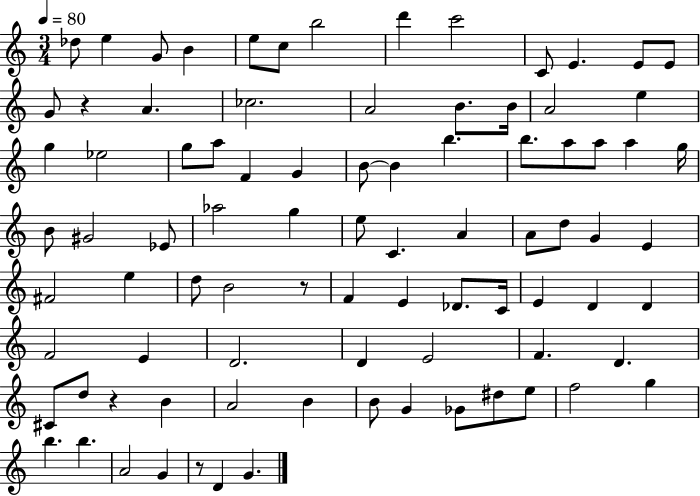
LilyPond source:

{
  \clef treble
  \numericTimeSignature
  \time 3/4
  \key c \major
  \tempo 4 = 80
  des''8 e''4 g'8 b'4 | e''8 c''8 b''2 | d'''4 c'''2 | c'8 e'4. e'8 e'8 | \break g'8 r4 a'4. | ces''2. | a'2 b'8. b'16 | a'2 e''4 | \break g''4 ees''2 | g''8 a''8 f'4 g'4 | b'8~ b'4 b''4. | b''8. a''8 a''8 a''4 g''16 | \break b'8 gis'2 ees'8 | aes''2 g''4 | e''8 c'4. a'4 | a'8 d''8 g'4 e'4 | \break fis'2 e''4 | d''8 b'2 r8 | f'4 e'4 des'8. c'16 | e'4 d'4 d'4 | \break f'2 e'4 | d'2. | d'4 e'2 | f'4. d'4. | \break cis'8 d''8 r4 b'4 | a'2 b'4 | b'8 g'4 ges'8 dis''8 e''8 | f''2 g''4 | \break b''4. b''4. | a'2 g'4 | r8 d'4 g'4. | \bar "|."
}